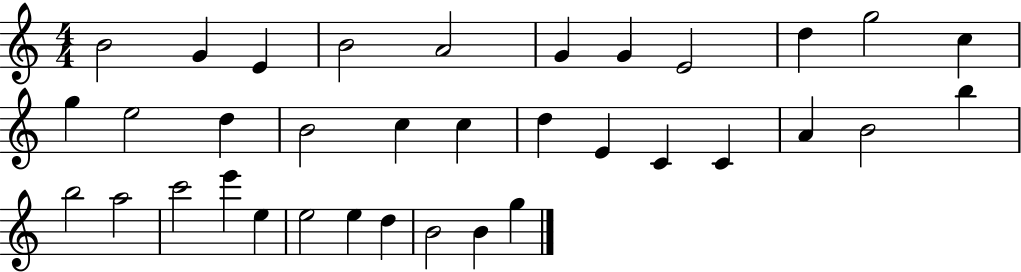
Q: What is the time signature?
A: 4/4